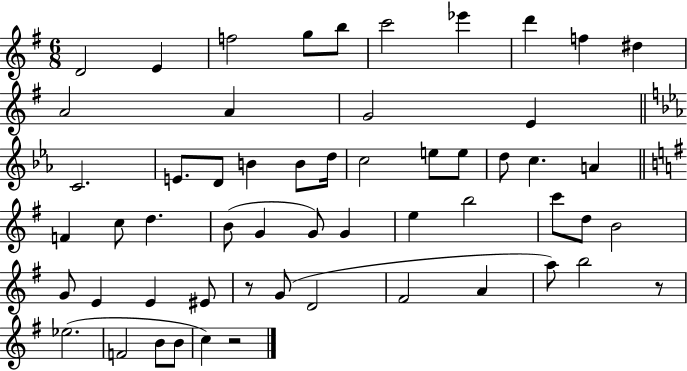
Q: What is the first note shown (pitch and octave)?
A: D4